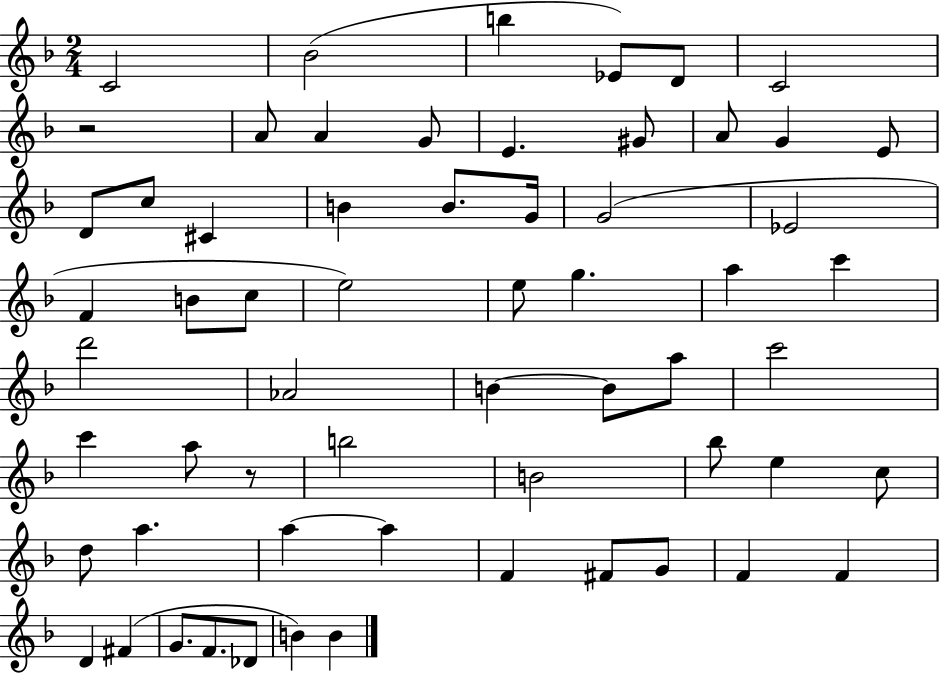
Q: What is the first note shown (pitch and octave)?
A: C4